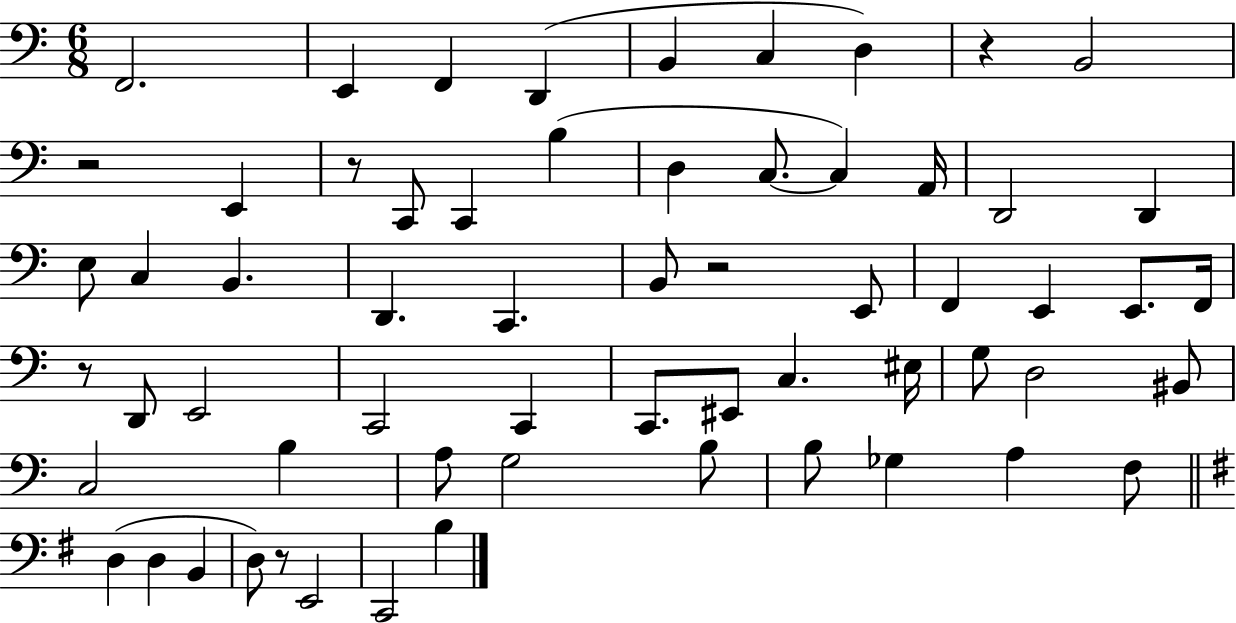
{
  \clef bass
  \numericTimeSignature
  \time 6/8
  \key c \major
  f,2. | e,4 f,4 d,4( | b,4 c4 d4) | r4 b,2 | \break r2 e,4 | r8 c,8 c,4 b4( | d4 c8.~ c4) a,16 | d,2 d,4 | \break e8 c4 b,4. | d,4. c,4. | b,8 r2 e,8 | f,4 e,4 e,8. f,16 | \break r8 d,8 e,2 | c,2 c,4 | c,8. eis,8 c4. eis16 | g8 d2 bis,8 | \break c2 b4 | a8 g2 b8 | b8 ges4 a4 f8 | \bar "||" \break \key g \major d4( d4 b,4 | d8) r8 e,2 | c,2 b4 | \bar "|."
}